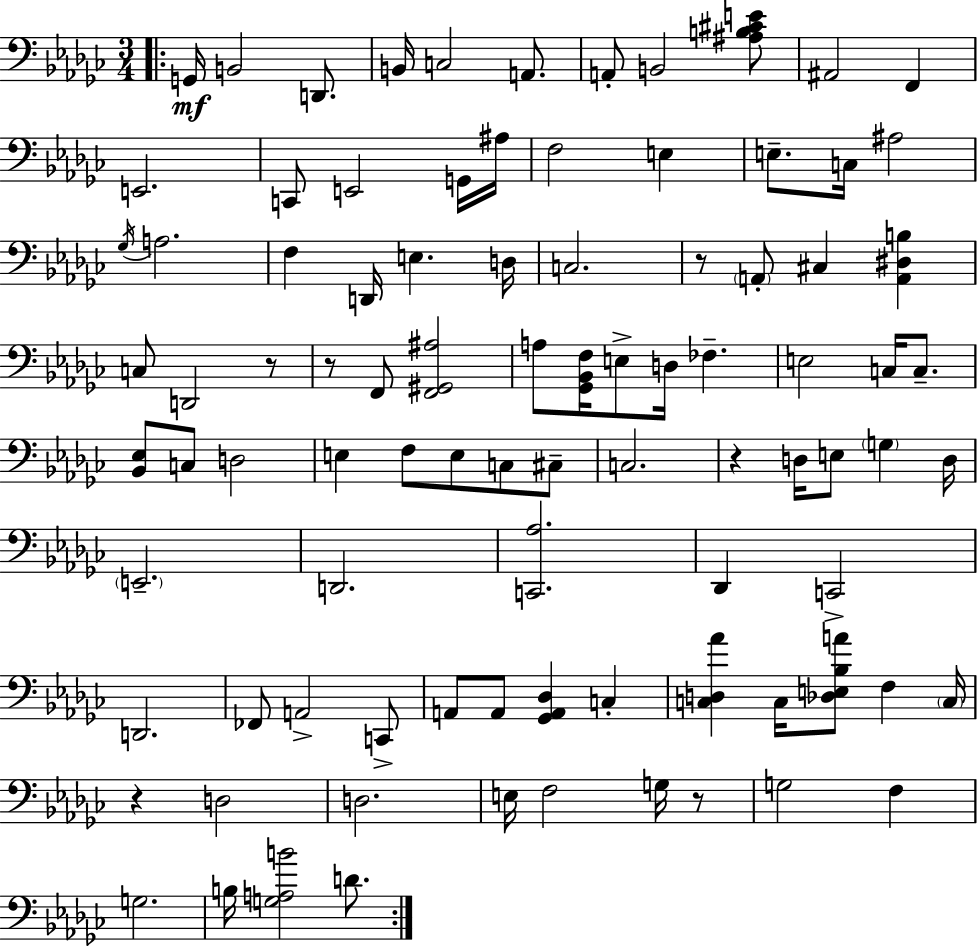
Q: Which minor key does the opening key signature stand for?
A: Eb minor